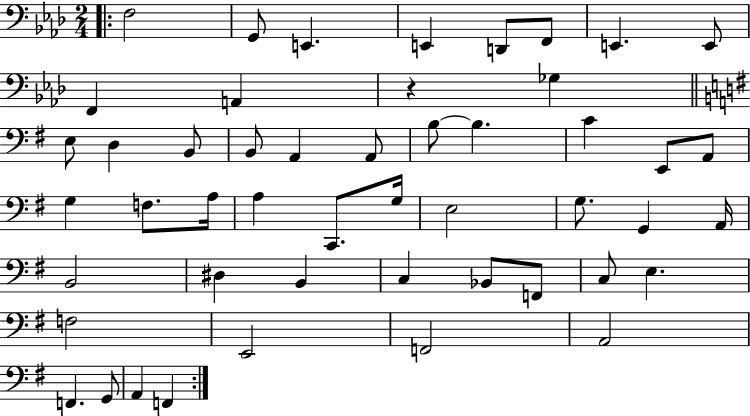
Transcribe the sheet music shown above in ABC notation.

X:1
T:
M:2/4
L:1/8
K:Ab clef=bass
|: F,4 | G,, =E,,3 | =E,,2 =D,, F,, | =E,,3 =E,, |
F,,2 =A,,2 | z2 _G,2 ||
K:G clef=bass
E, D,2 B,, | B,, A,,2 A,, | B,- B,3 | C2 E,, A,, |
G,2 =F,3/2 A,/2 | A,2 C,,3/2 G,/2 | E,4 | G,3/2 G,,2 A,,/2 |
B,,4 | ^D,2 B,,2 | C,2 _B,, =F,, | C, E,3 |
=F,4 | E,,4 | =F,,4 | A,,4 |
=F,,3 G,, | A,,2 =F,,2 :|